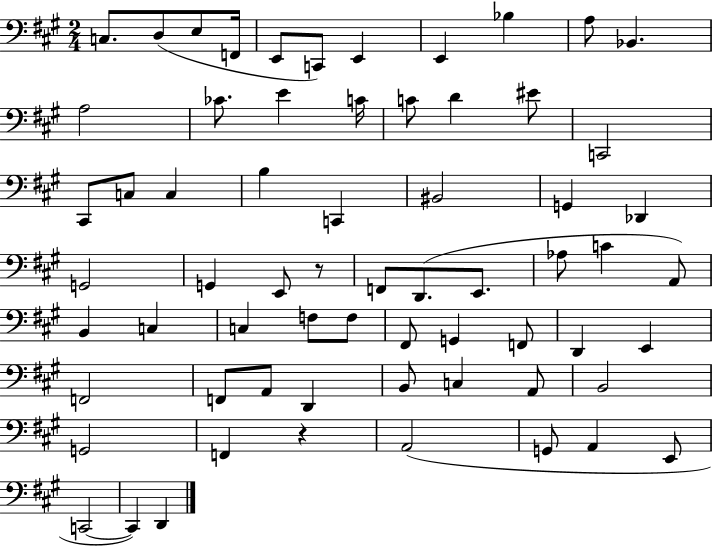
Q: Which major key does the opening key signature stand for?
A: A major